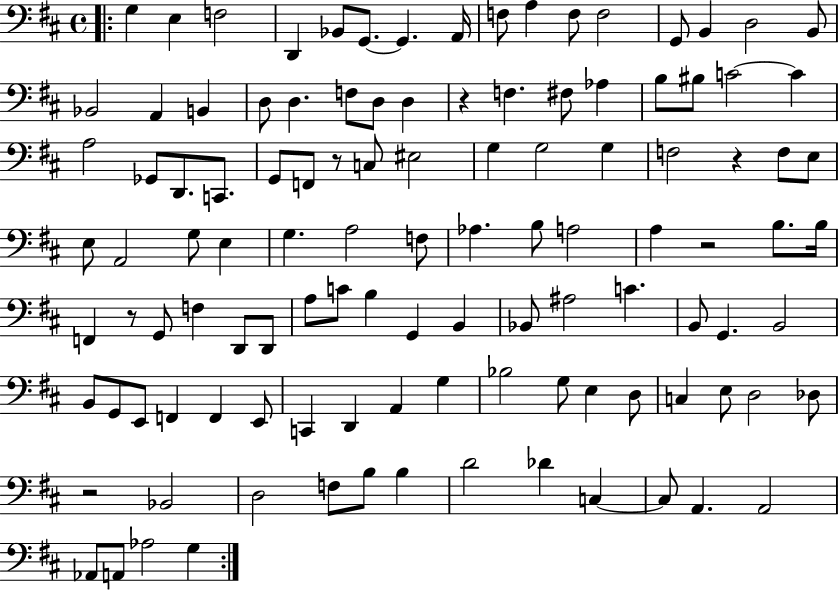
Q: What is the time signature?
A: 4/4